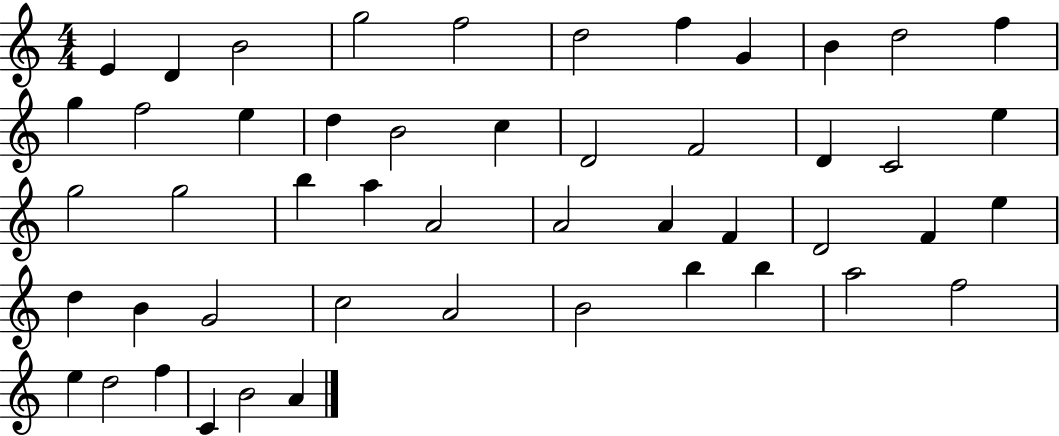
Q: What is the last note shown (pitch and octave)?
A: A4